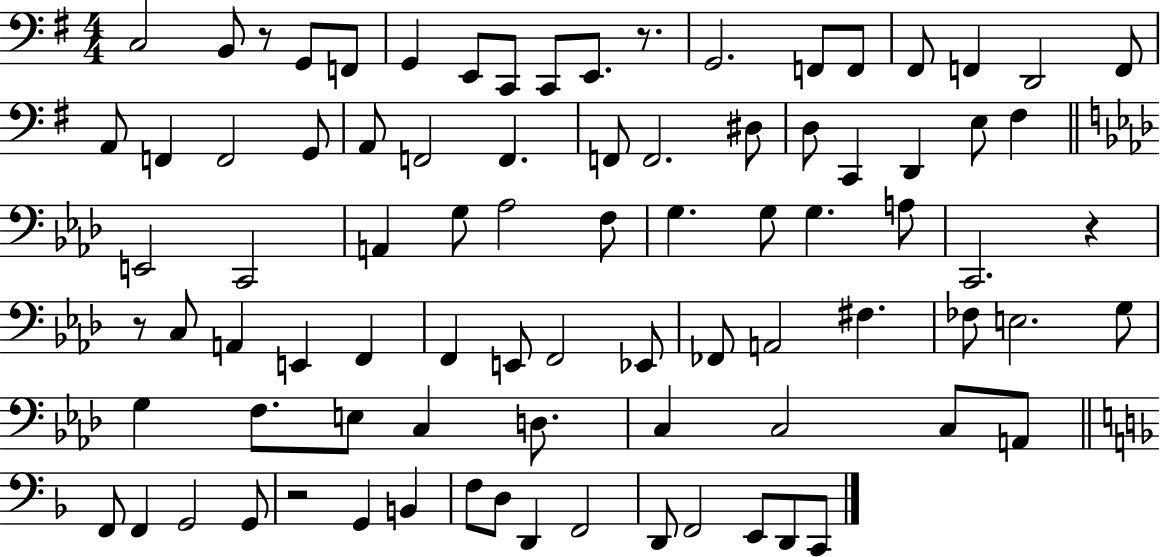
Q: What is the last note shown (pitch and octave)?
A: C2